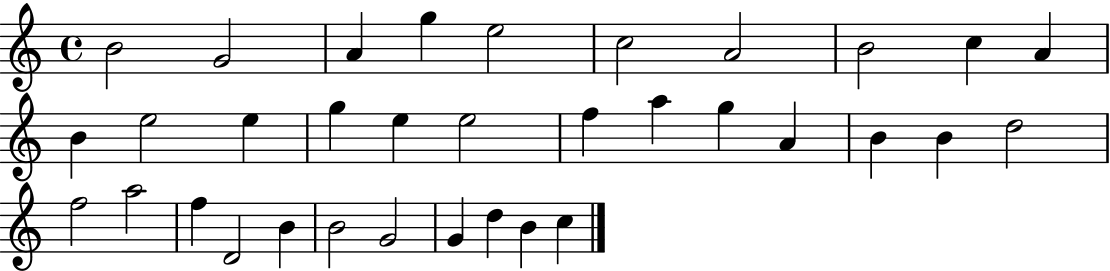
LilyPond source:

{
  \clef treble
  \time 4/4
  \defaultTimeSignature
  \key c \major
  b'2 g'2 | a'4 g''4 e''2 | c''2 a'2 | b'2 c''4 a'4 | \break b'4 e''2 e''4 | g''4 e''4 e''2 | f''4 a''4 g''4 a'4 | b'4 b'4 d''2 | \break f''2 a''2 | f''4 d'2 b'4 | b'2 g'2 | g'4 d''4 b'4 c''4 | \break \bar "|."
}